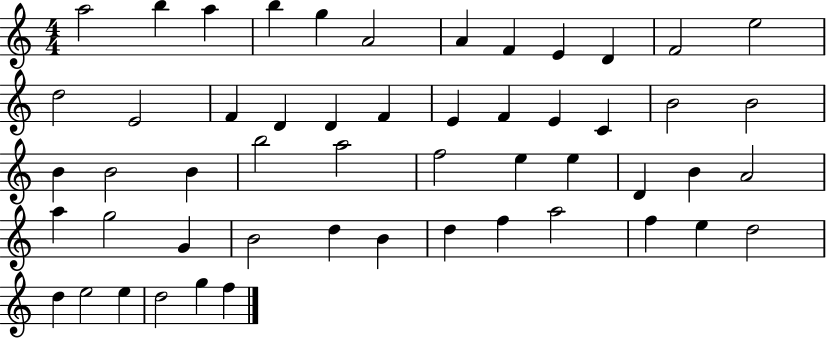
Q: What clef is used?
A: treble